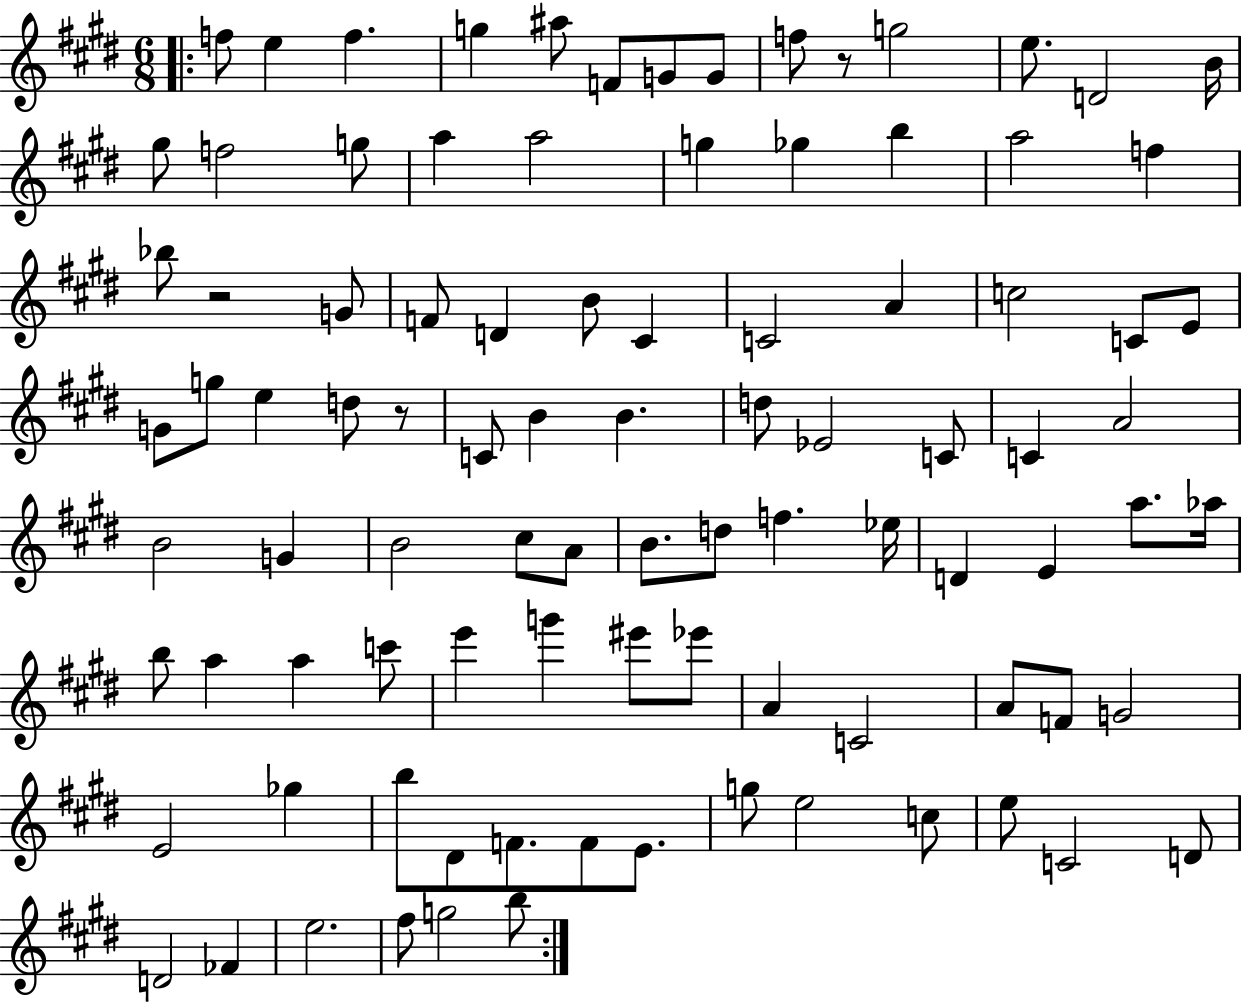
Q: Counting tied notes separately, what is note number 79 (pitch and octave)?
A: E4